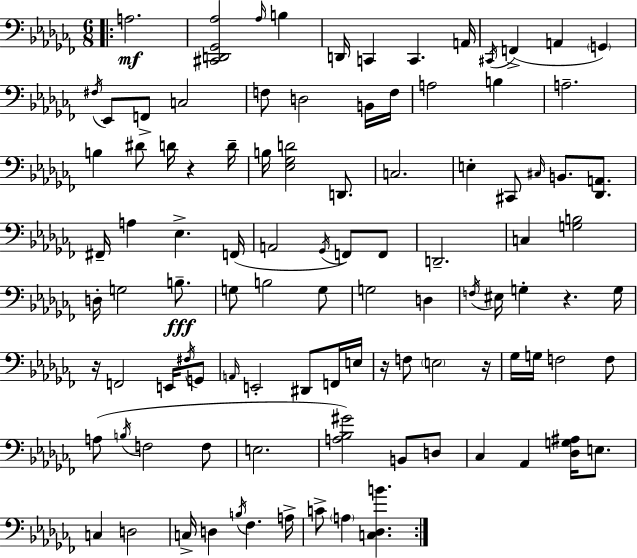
A3/h. [C#2,D2,Gb2,Ab3]/h {Ab3/s} B3/q D2/s C2/q C2/q. A2/s {C#2/s} F2/q A2/q G2/q {F#3/s} Eb2/e F2/e C3/h F3/e D3/h B2/s F3/s A3/h B3/q A3/h. B3/q D#4/e D4/s R/q D4/s B3/s [Eb3,Gb3,D4]/h D2/e. C3/h. E3/q C#2/e {C#3/s} B2/e. [Db2,A2]/e. F#2/s A3/q Eb3/q. F2/s A2/h {Gb2/s} F2/e F2/e D2/h. C3/q [G3,B3]/h D3/s G3/h B3/e. G3/e B3/h G3/e G3/h D3/q {F3/s} E#3/s G3/q R/q. G3/s R/s F2/h E2/s {F#3/s} G2/e {A2/s} E2/h D#2/e F2/s E3/s R/s F3/e E3/h R/s Gb3/s G3/s F3/h F3/e A3/e {B3/s} F3/h F3/e E3/h. [A3,Bb3,G#4]/h B2/e D3/e Cb3/q Ab2/q [Db3,G3,A#3]/s E3/e. C3/q D3/h C3/s D3/q {B3/s} Fb3/q. A3/s C4/e A3/q [C3,Db3,B4]/q.